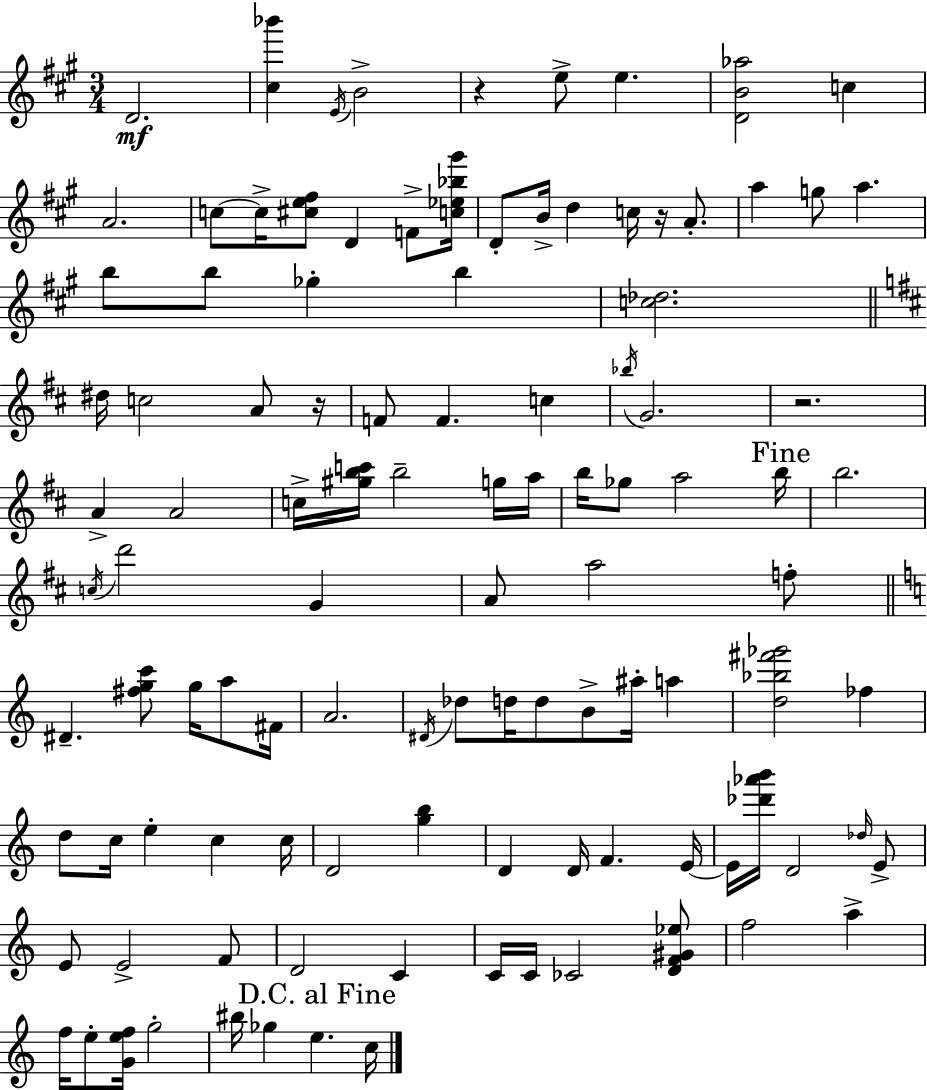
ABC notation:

X:1
T:
M:3/4
L:1/8
K:A
!mf!D6 | [c_b']2 {/E/2} !accent!=B4 | z2 !accent!e e3 | [DB_a]4 =c2 |
A6 | =c- !accent!=c/2 [^cef] D2 !accent!=F [=c_e_bg']/2 | .D !accent!B/2 d2 =c/2 z/2 .A3/2 | a2 =g a3 |
b b ._g2 b2 | [=c_d]6 ||
K:D
^d/2 =c4 A z/2 | =F =F3 =c2 | {/_b/2} G6 | z6 |
!accent!A2 A4 | !accent!=c/2 [^gb=c']/2 !tenuto!b4 =g/2 a/2 | b/2 _g a4 b/2 "^Fine"| b6 |
{/=c/2} d'4 G2 | A a4 .=f ||
K:C
!tenuto!^D3 [^fgc'] g/2 a ^F/2 | A6 | {/^D/2} _d =d/2 =d !accent!B .^a/2 =a2 | [d_b^f'_g']4 _f2 |
d c/2 .e2 c2 c/2 | D4 [gb]2 | D2 D/2 F3 E/2- | E/2 [_d'_a'b']/2 =D4 {_d/2} !accent!E |
E !accent!E4 F | D4 C2 | C/2 C/2 _C4 [DF^G_e] | f4 !accent!a2 |
f/2 .e [Gef]/2 .g4 | ^b/2 _g2 e3 c/2 "^D.C. al Fine"|]